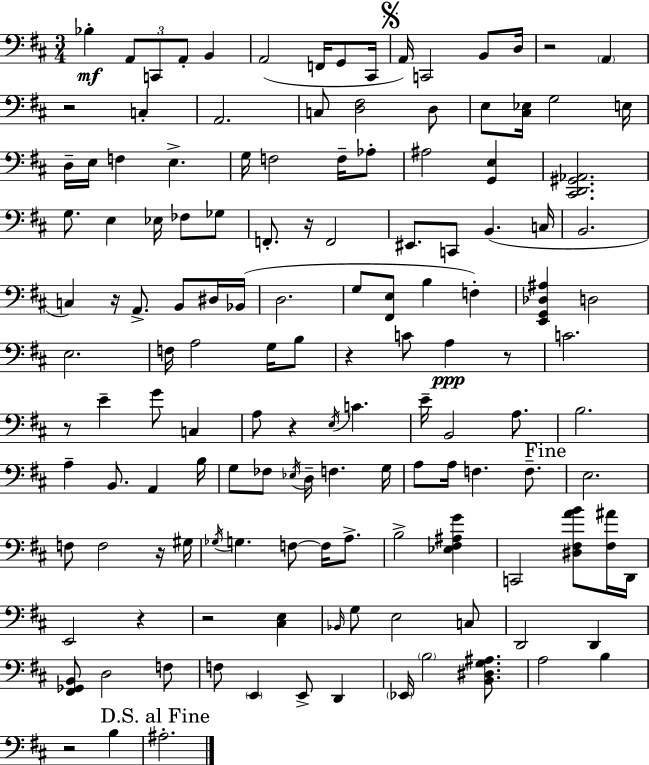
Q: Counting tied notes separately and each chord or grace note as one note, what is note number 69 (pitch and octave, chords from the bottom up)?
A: C3